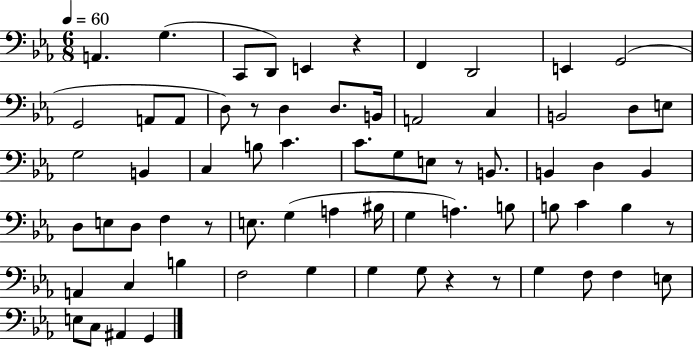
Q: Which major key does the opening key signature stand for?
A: Eb major